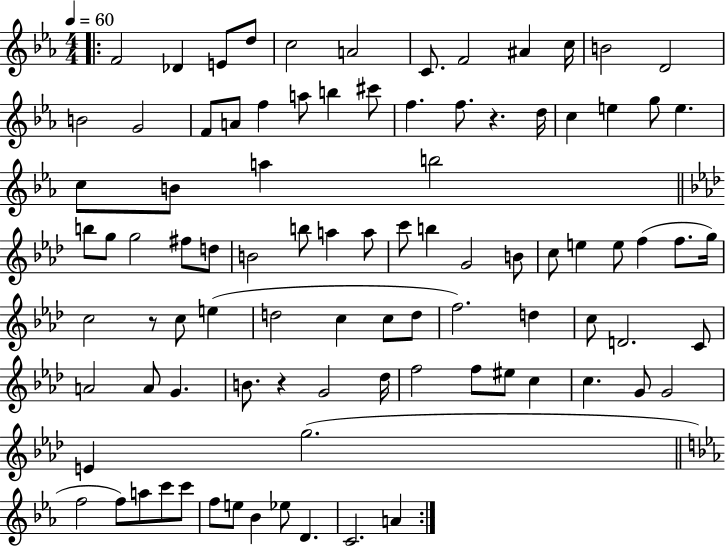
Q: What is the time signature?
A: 4/4